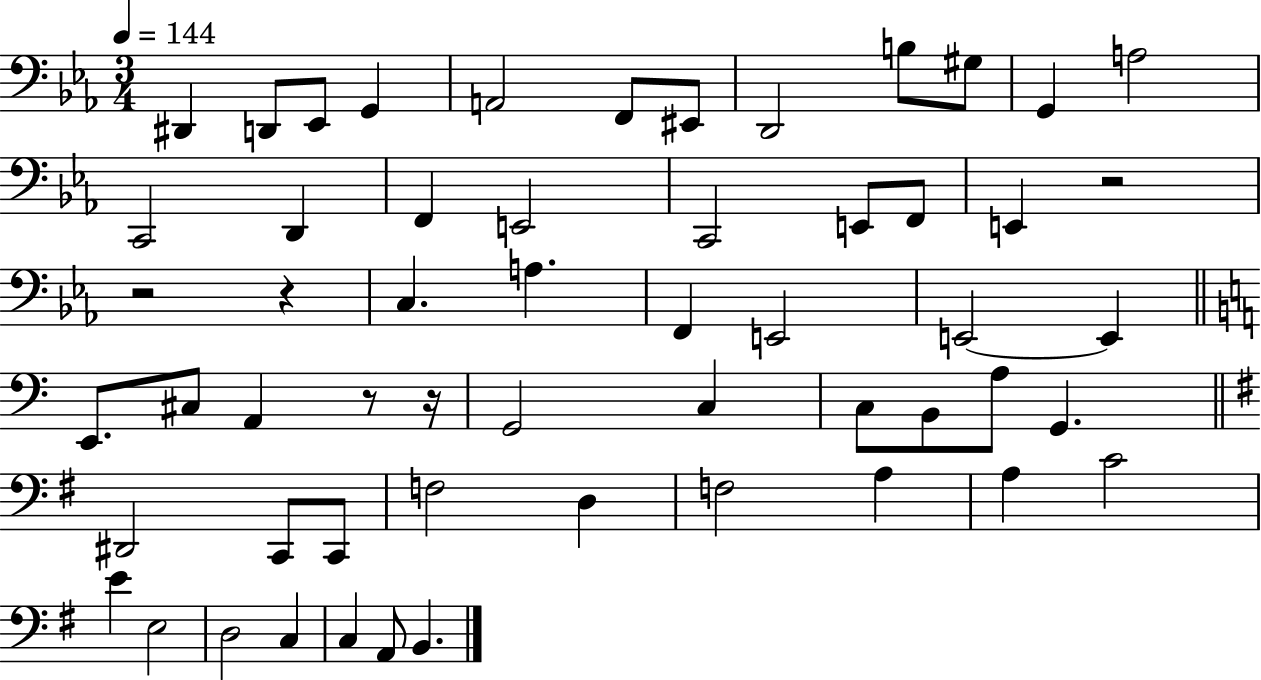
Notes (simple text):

D#2/q D2/e Eb2/e G2/q A2/h F2/e E#2/e D2/h B3/e G#3/e G2/q A3/h C2/h D2/q F2/q E2/h C2/h E2/e F2/e E2/q R/h R/h R/q C3/q. A3/q. F2/q E2/h E2/h E2/q E2/e. C#3/e A2/q R/e R/s G2/h C3/q C3/e B2/e A3/e G2/q. D#2/h C2/e C2/e F3/h D3/q F3/h A3/q A3/q C4/h E4/q E3/h D3/h C3/q C3/q A2/e B2/q.